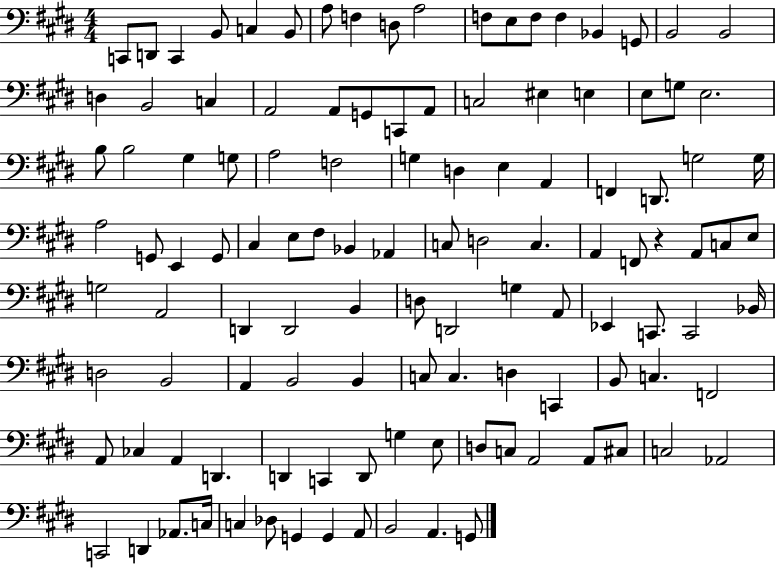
{
  \clef bass
  \numericTimeSignature
  \time 4/4
  \key e \major
  c,8 d,8 c,4 b,8 c4 b,8 | a8 f4 d8 a2 | f8 e8 f8 f4 bes,4 g,8 | b,2 b,2 | \break d4 b,2 c4 | a,2 a,8 g,8 c,8 a,8 | c2 eis4 e4 | e8 g8 e2. | \break b8 b2 gis4 g8 | a2 f2 | g4 d4 e4 a,4 | f,4 d,8. g2 g16 | \break a2 g,8 e,4 g,8 | cis4 e8 fis8 bes,4 aes,4 | c8 d2 c4. | a,4 f,8 r4 a,8 c8 e8 | \break g2 a,2 | d,4 d,2 b,4 | d8 d,2 g4 a,8 | ees,4 c,8. c,2 bes,16 | \break d2 b,2 | a,4 b,2 b,4 | c8 c4. d4 c,4 | b,8 c4. f,2 | \break a,8 ces4 a,4 d,4. | d,4 c,4 d,8 g4 e8 | d8 c8 a,2 a,8 cis8 | c2 aes,2 | \break c,2 d,4 aes,8. c16 | c4 des8 g,4 g,4 a,8 | b,2 a,4. g,8 | \bar "|."
}